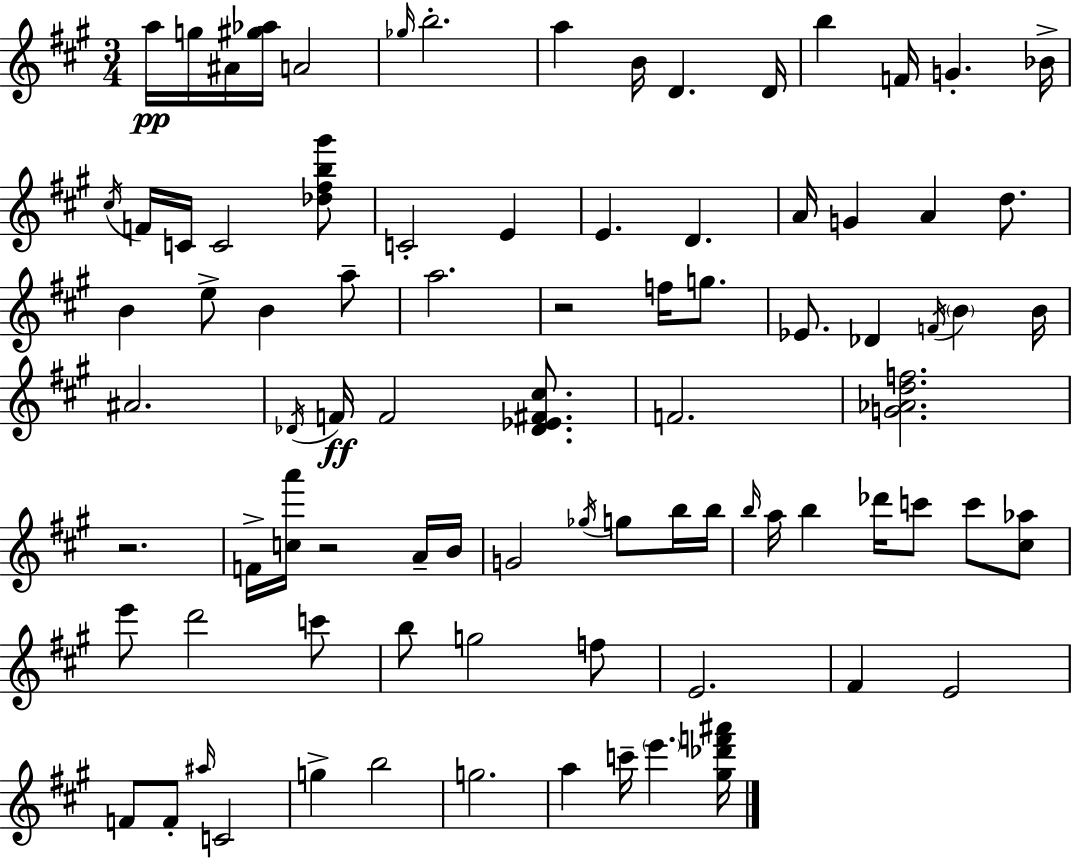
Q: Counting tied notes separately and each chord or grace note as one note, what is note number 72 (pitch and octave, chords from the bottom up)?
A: E4